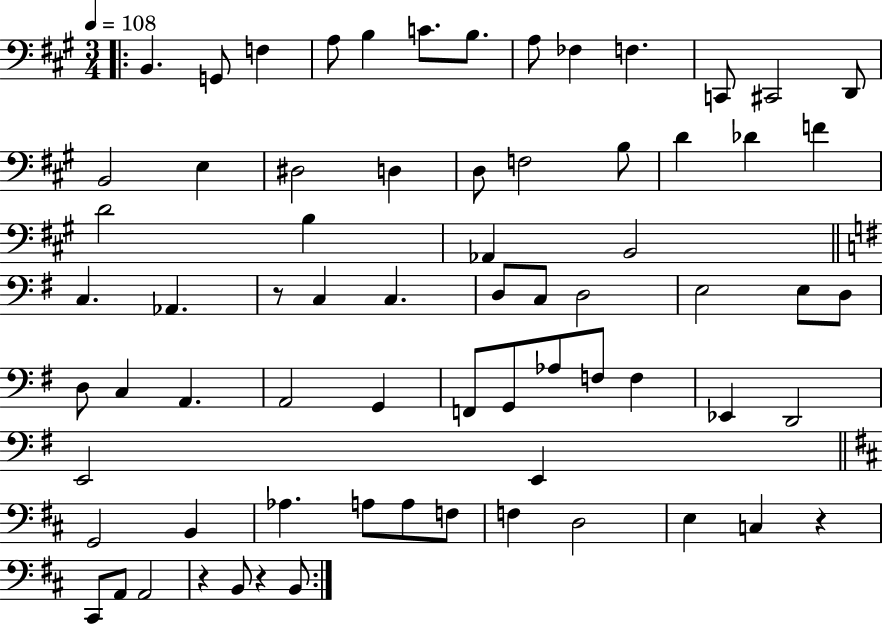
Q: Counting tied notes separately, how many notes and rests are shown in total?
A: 70